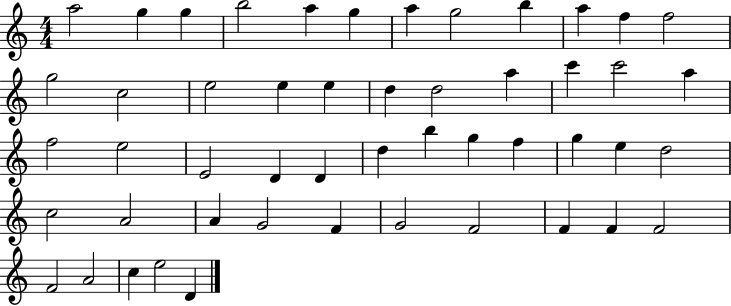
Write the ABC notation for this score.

X:1
T:
M:4/4
L:1/8
K:C
a4 g2 g2 | b4 a2 g2 | a2 g4 b2 | a2 f2 f4 |
g4 c4 | e4 e2 e2 | d2 d4 a2 | c'2 c'4 a2 |
f4 e4 | E4 D2 D2 | d2 b2 g2 f2 | g2 e2 d4 |
c4 A4 | A2 G4 F2 | G4 F4 | F2 F2 F4 |
F4 A4 | c2 e4 D2 |]